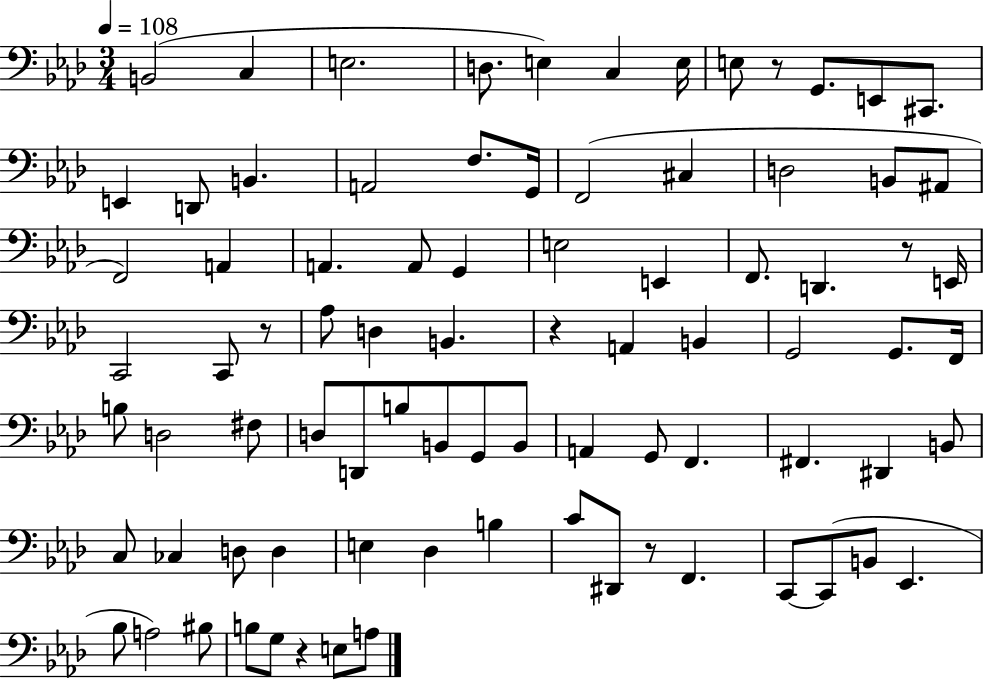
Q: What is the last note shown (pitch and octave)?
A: A3